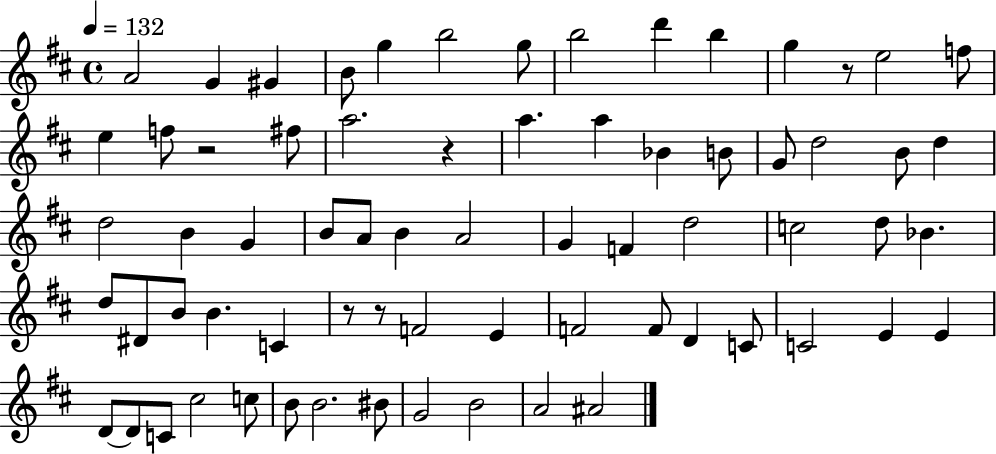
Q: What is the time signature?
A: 4/4